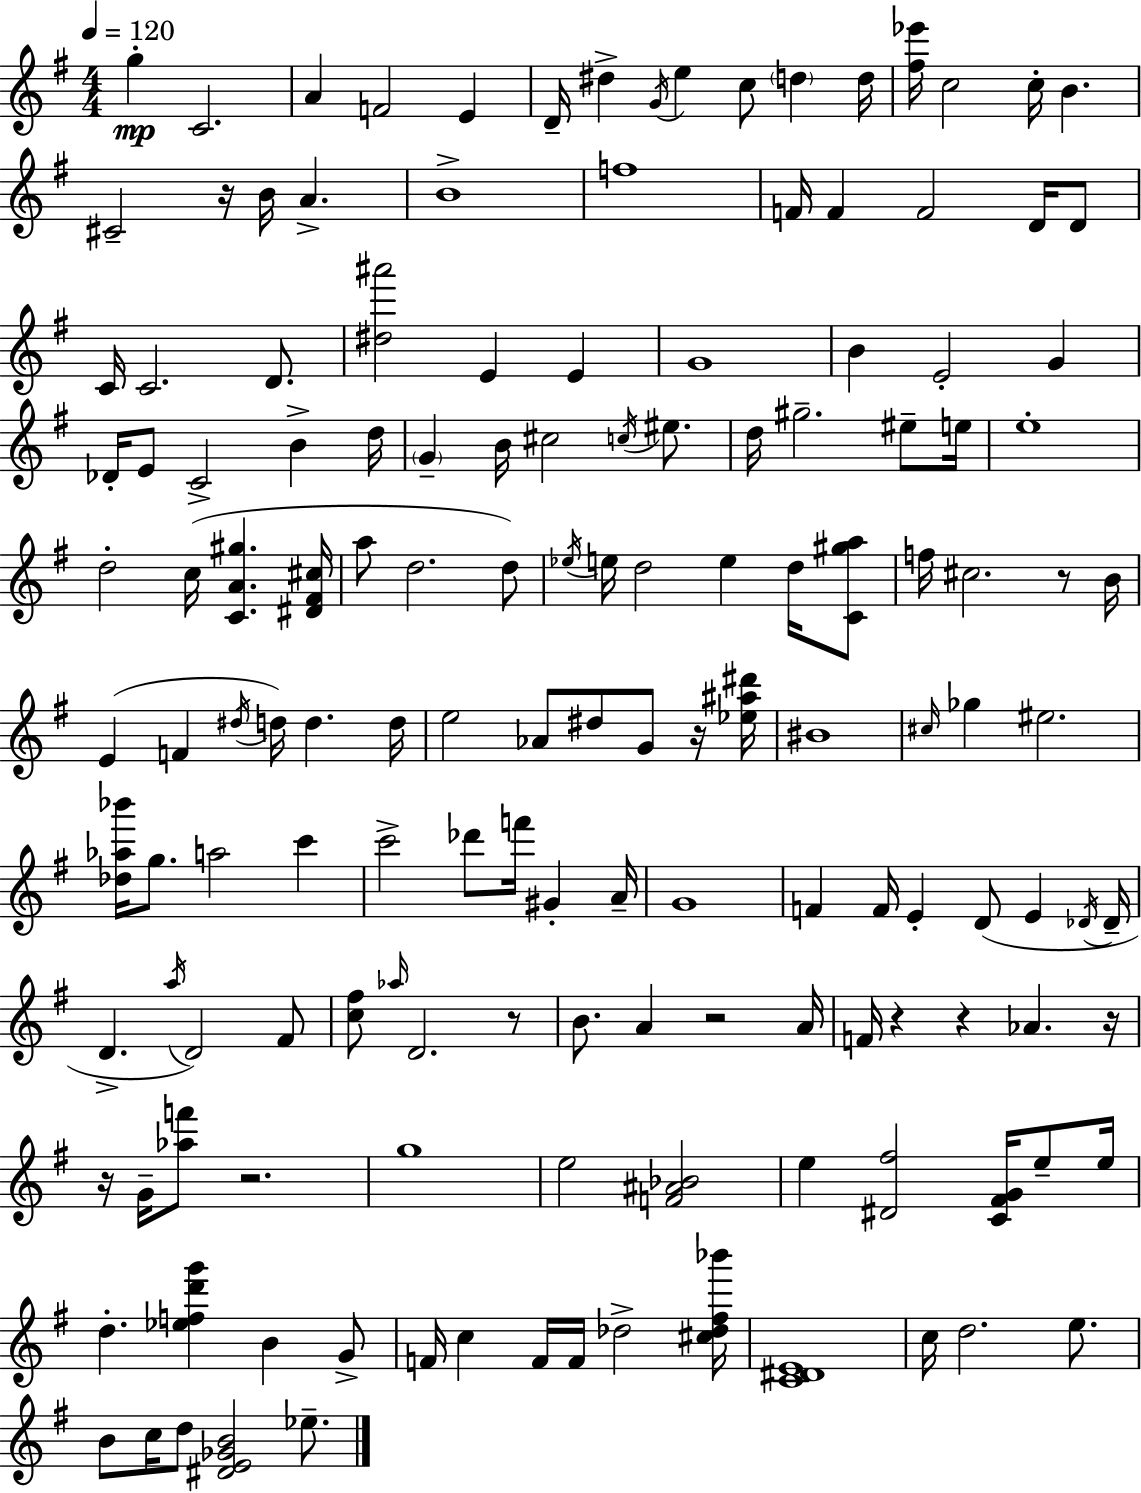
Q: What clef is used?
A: treble